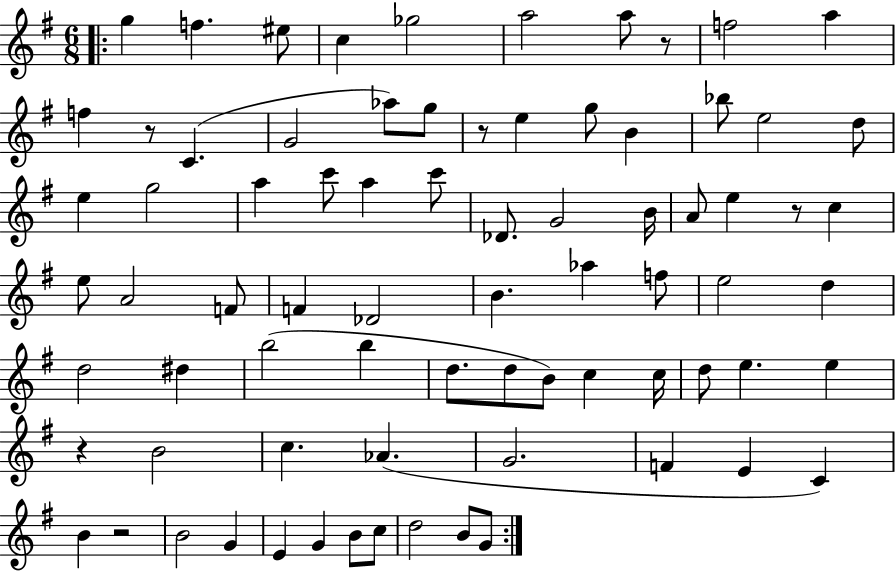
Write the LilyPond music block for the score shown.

{
  \clef treble
  \numericTimeSignature
  \time 6/8
  \key g \major
  \repeat volta 2 { \bar ".|:" g''4 f''4. eis''8 | c''4 ges''2 | a''2 a''8 r8 | f''2 a''4 | \break f''4 r8 c'4.( | g'2 aes''8) g''8 | r8 e''4 g''8 b'4 | bes''8 e''2 d''8 | \break e''4 g''2 | a''4 c'''8 a''4 c'''8 | des'8. g'2 b'16 | a'8 e''4 r8 c''4 | \break e''8 a'2 f'8 | f'4 des'2 | b'4. aes''4 f''8 | e''2 d''4 | \break d''2 dis''4 | b''2( b''4 | d''8. d''8 b'8) c''4 c''16 | d''8 e''4. e''4 | \break r4 b'2 | c''4. aes'4.( | g'2. | f'4 e'4 c'4) | \break b'4 r2 | b'2 g'4 | e'4 g'4 b'8 c''8 | d''2 b'8 g'8 | \break }
}